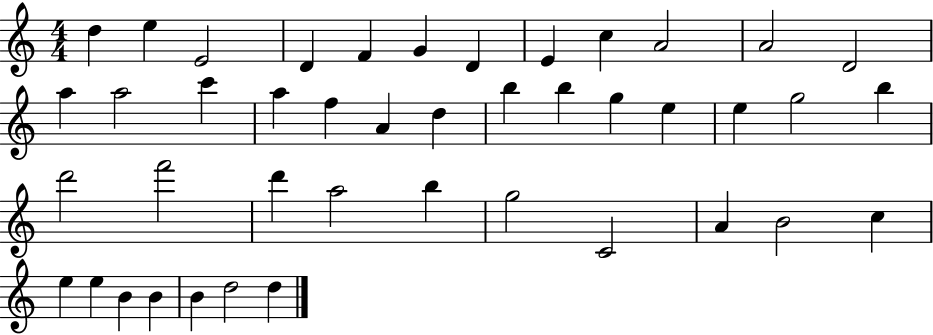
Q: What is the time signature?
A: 4/4